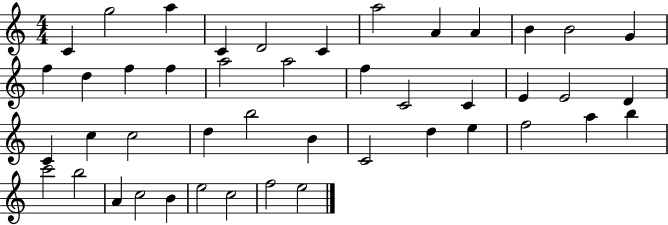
{
  \clef treble
  \numericTimeSignature
  \time 4/4
  \key c \major
  c'4 g''2 a''4 | c'4 d'2 c'4 | a''2 a'4 a'4 | b'4 b'2 g'4 | \break f''4 d''4 f''4 f''4 | a''2 a''2 | f''4 c'2 c'4 | e'4 e'2 d'4 | \break c'4 c''4 c''2 | d''4 b''2 b'4 | c'2 d''4 e''4 | f''2 a''4 b''4 | \break c'''2 b''2 | a'4 c''2 b'4 | e''2 c''2 | f''2 e''2 | \break \bar "|."
}